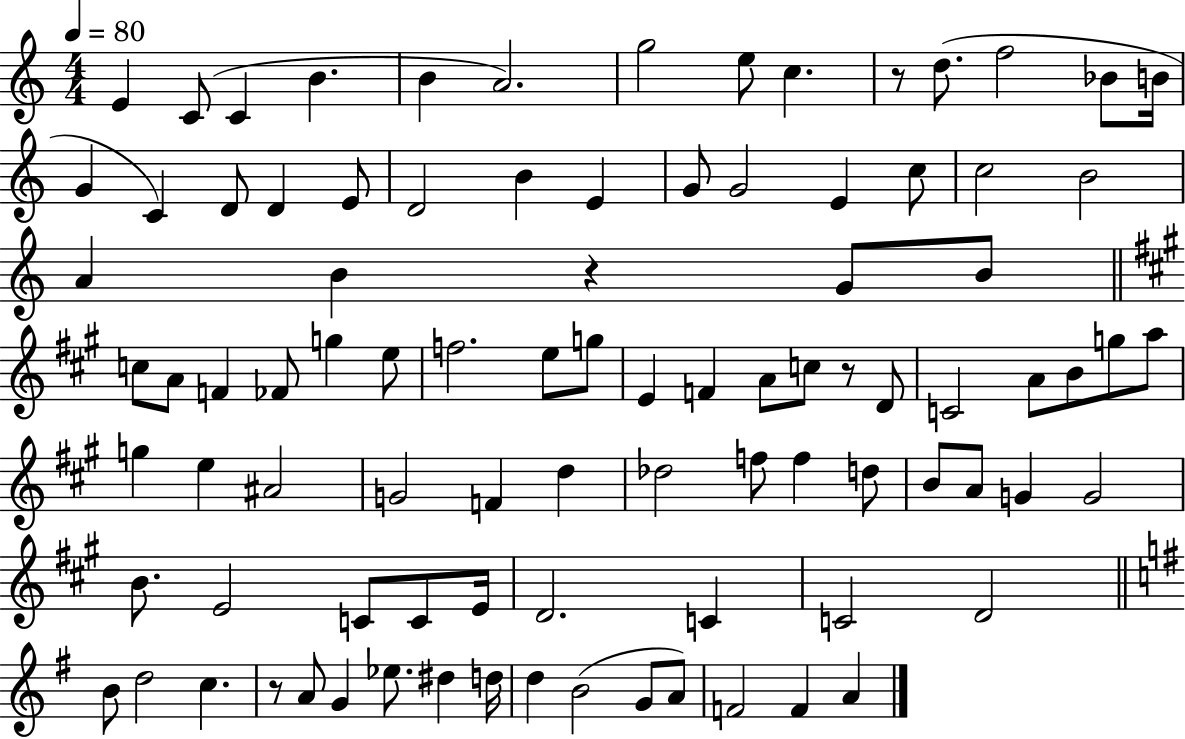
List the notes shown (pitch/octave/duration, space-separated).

E4/q C4/e C4/q B4/q. B4/q A4/h. G5/h E5/e C5/q. R/e D5/e. F5/h Bb4/e B4/s G4/q C4/q D4/e D4/q E4/e D4/h B4/q E4/q G4/e G4/h E4/q C5/e C5/h B4/h A4/q B4/q R/q G4/e B4/e C5/e A4/e F4/q Fb4/e G5/q E5/e F5/h. E5/e G5/e E4/q F4/q A4/e C5/e R/e D4/e C4/h A4/e B4/e G5/e A5/e G5/q E5/q A#4/h G4/h F4/q D5/q Db5/h F5/e F5/q D5/e B4/e A4/e G4/q G4/h B4/e. E4/h C4/e C4/e E4/s D4/h. C4/q C4/h D4/h B4/e D5/h C5/q. R/e A4/e G4/q Eb5/e. D#5/q D5/s D5/q B4/h G4/e A4/e F4/h F4/q A4/q